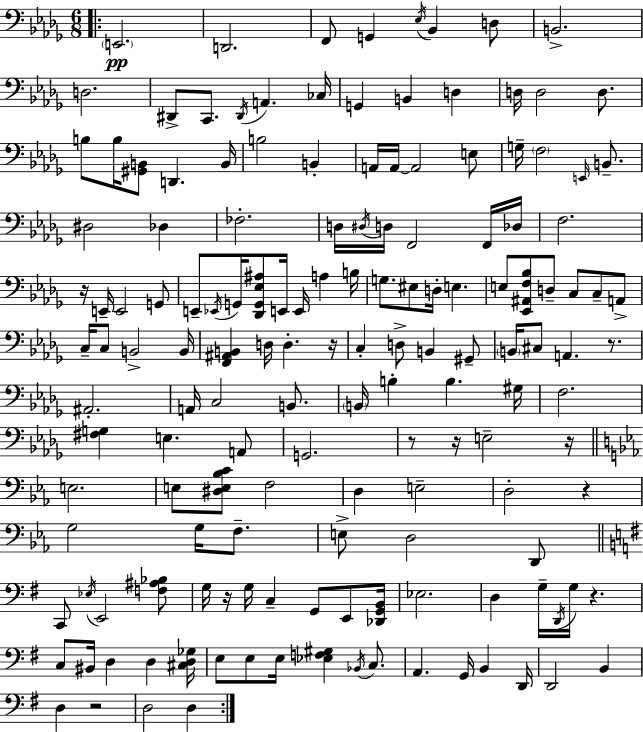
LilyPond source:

{
  \clef bass
  \numericTimeSignature
  \time 6/8
  \key bes \minor
  \repeat volta 2 { \bar ".|:" \parenthesize e,2.\pp | d,2. | f,8 g,4 \acciaccatura { ees16 } bes,4 d8 | b,2.-> | \break d2. | dis,8-> c,8. \acciaccatura { dis,16 } a,4. ces16 | g,4 b,4 d4 | d16 d2 d8. | \break b8 b16 <gis, b,>8 d,4. b,16 | b2 b,4-. | a,16 a,16~ a,2 e8 | g16-- \parenthesize f2 \grace { e,16 } b,8.-- | \break dis2 des4 | fes2.-. | d16 \acciaccatura { dis16 } d16 f,2 f,16 des16 | f2. | \break r16 e,16-- e,2 g,8 | e,8-- \acciaccatura { ees,16 } g,16 <des, g, ees ais>8 e,16 e,16 a4 b16 | g8. eis8 d16-. e4. | e8 <ees, ais, f bes>8 d8-- c8 c8-- a,8-> | \break c16-- c8 b,2-> b,16 | <f, ais, b,>4 d16 d4.-. r16 | c4-. d8-> b,4 gis,8-- | \parenthesize b,16 cis8 a,4. r8. | \break ais,2.-. | a,16 c2 b,8. | \parenthesize b,16 b4-. b4. gis16 | f2. | \break <fis g>4 e4. a,8 | g,2. | r8 r16 e2-- r16 | \bar "||" \break \key ees \major e2. | e8 <dis e bes c'>8 f2 | d4 e2-- | d2-. r4 | \break g2 g16 f8.-- | e8-> d2 d,8 | \bar "||" \break \key e \minor c,8 \acciaccatura { ees16 } e,2 <f ais bes>8 | g16 r16 g16 c4-- g,8 e,8 <des, g, b,>16 | ees2. | d4 g16-- \acciaccatura { d,16 } g16 r4. | \break c8 bis,16 d4 d4 <cis d ges>16 | e8 e8 e16 <ees f gis>4 \acciaccatura { bes,16 } c8. | a,4. g,16 b,4 d,16 | d,2 b,4 | \break d4 r2 | d2 d4 | }
}